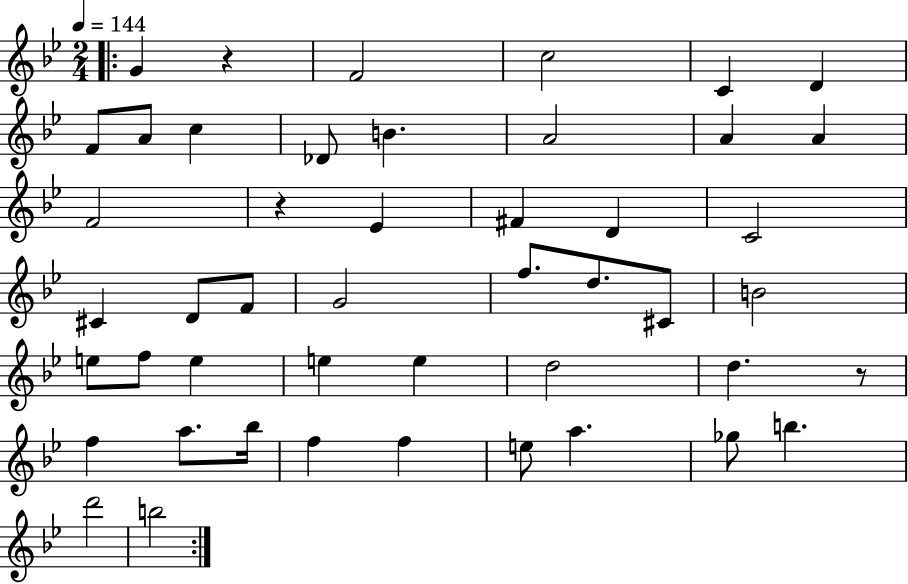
{
  \clef treble
  \numericTimeSignature
  \time 2/4
  \key bes \major
  \tempo 4 = 144
  \repeat volta 2 { \bar ".|:" g'4 r4 | f'2 | c''2 | c'4 d'4 | \break f'8 a'8 c''4 | des'8 b'4. | a'2 | a'4 a'4 | \break f'2 | r4 ees'4 | fis'4 d'4 | c'2 | \break cis'4 d'8 f'8 | g'2 | f''8. d''8. cis'8 | b'2 | \break e''8 f''8 e''4 | e''4 e''4 | d''2 | d''4. r8 | \break f''4 a''8. bes''16 | f''4 f''4 | e''8 a''4. | ges''8 b''4. | \break d'''2 | b''2 | }
}